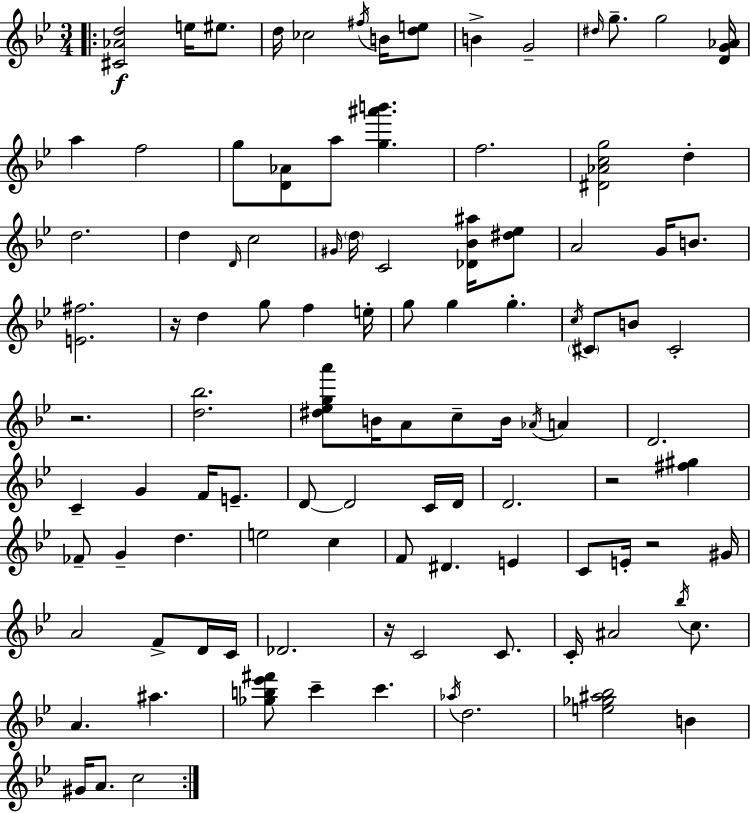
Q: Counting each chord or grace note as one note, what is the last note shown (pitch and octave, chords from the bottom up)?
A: C5